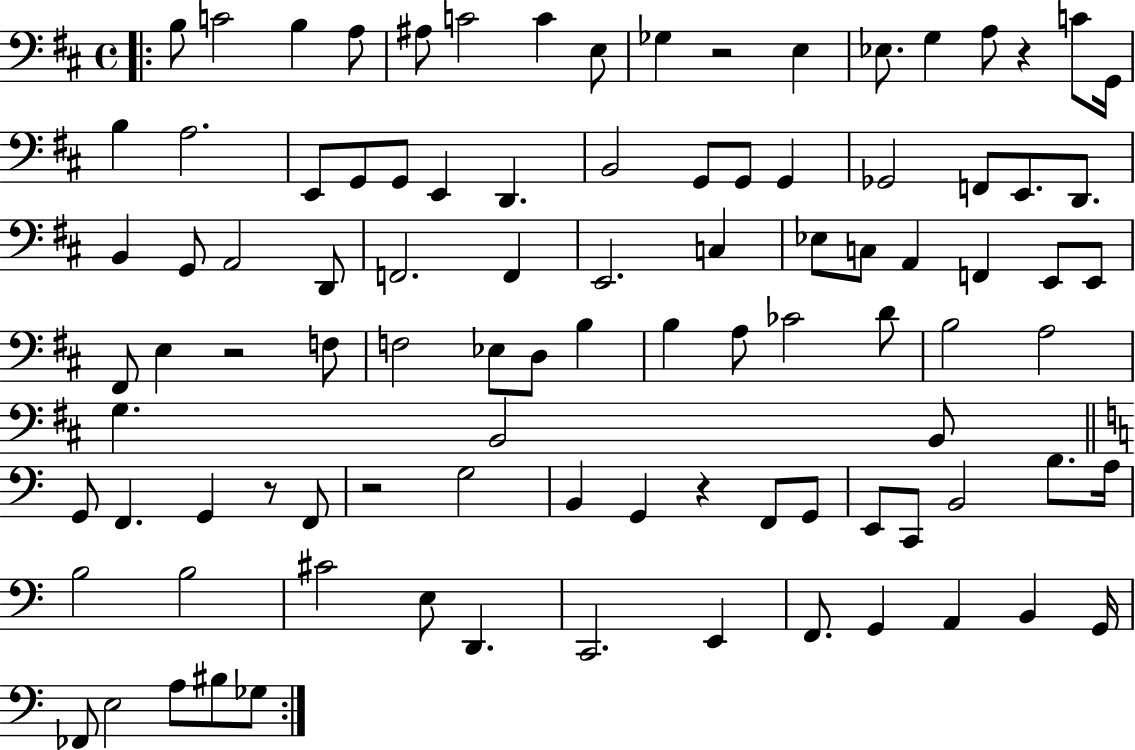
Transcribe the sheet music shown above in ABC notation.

X:1
T:
M:C
L:1/8
K:D clef=bass
|: B, =C4 B,2 A, | ^A, =C4 =C2 E, | _G,2 z4 E,2 | _E,3/2 G,2 A, z2 =C G,,/2 |
B,2 A,6 | E,, G,, G,, E,,2 D,,3 | B,,4 G,, G,, G,,2 | _G,,4 =F,, E,,3/2 D,,3/2 |
B,,2 G,, A,,4 D,, | =F,,6 =F,,2 | E,,6 =C,2 | _E, =C, A,,2 =F,,2 =E,, =E,, |
F,, E,2 z4 =F, | =F,4 _E, D, B,2 | B,2 A, _C4 D | B,4 A,4 |
G,3 B,,4 B,, ||
K:Am clef=bass
G,, F,,3 G,,2 z F,, | z4 G,4 | B,,2 G,,2 z2 F,, G,, | E,, C,, B,,4 B,3/2 A,/2 |
B,4 B,4 | ^C4 E, D,,3 | C,,6 E,,2 | F,,3/2 G,,2 A,,2 B,,2 G,,/2 |
_F,, E,4 A, ^B, _G, :|